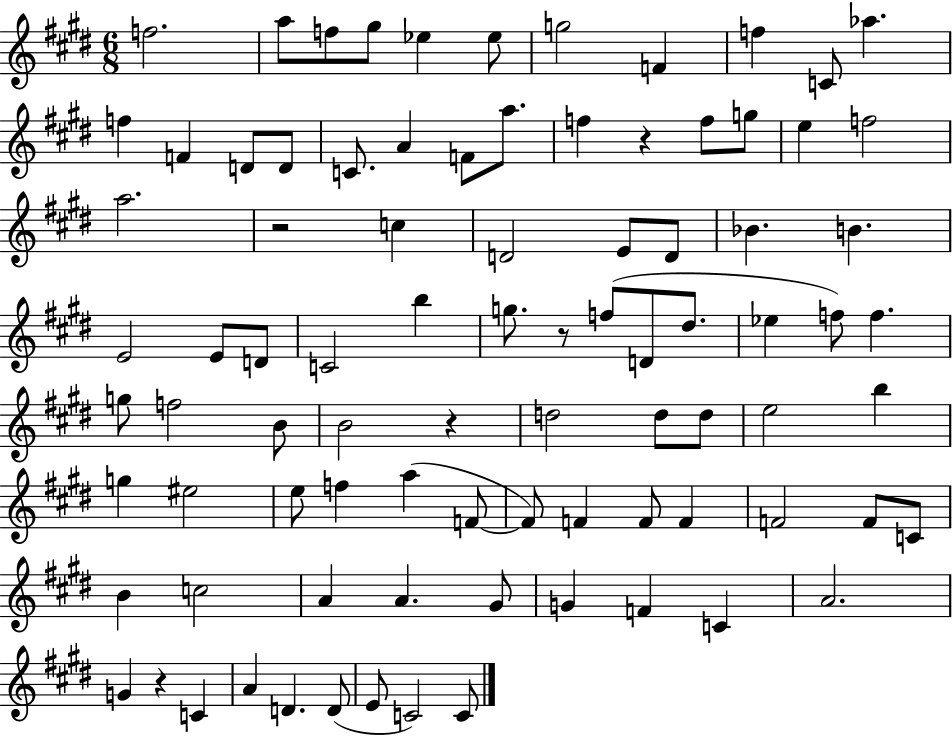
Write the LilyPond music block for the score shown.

{
  \clef treble
  \numericTimeSignature
  \time 6/8
  \key e \major
  f''2. | a''8 f''8 gis''8 ees''4 ees''8 | g''2 f'4 | f''4 c'8 aes''4. | \break f''4 f'4 d'8 d'8 | c'8. a'4 f'8 a''8. | f''4 r4 f''8 g''8 | e''4 f''2 | \break a''2. | r2 c''4 | d'2 e'8 d'8 | bes'4. b'4. | \break e'2 e'8 d'8 | c'2 b''4 | g''8. r8 f''8( d'8 dis''8. | ees''4 f''8) f''4. | \break g''8 f''2 b'8 | b'2 r4 | d''2 d''8 d''8 | e''2 b''4 | \break g''4 eis''2 | e''8 f''4 a''4( f'8~ | f'8) f'4 f'8 f'4 | f'2 f'8 c'8 | \break b'4 c''2 | a'4 a'4. gis'8 | g'4 f'4 c'4 | a'2. | \break g'4 r4 c'4 | a'4 d'4. d'8( | e'8 c'2) c'8 | \bar "|."
}